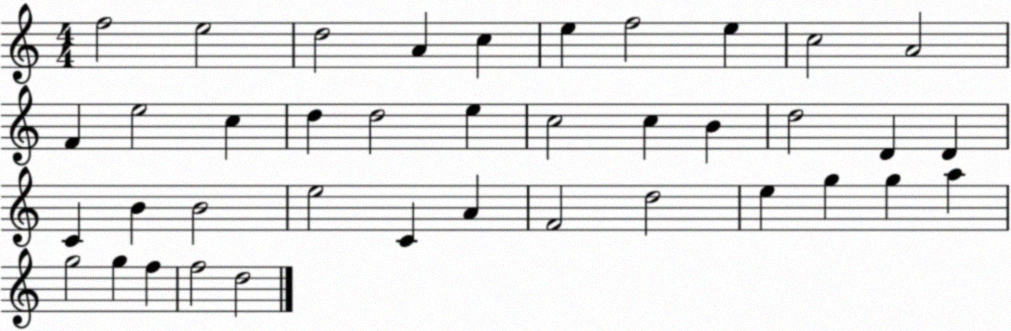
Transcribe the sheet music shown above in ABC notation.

X:1
T:
M:4/4
L:1/8
K:C
f4 e4 | d4 A2 c2 | e2 f4 e2 | c4 A4 |
F2 e4 c2 | d2 d4 e2 | c4 c2 B2 | d4 D2 D2 |
C2 B2 B4 | e4 C2 A2 | F4 d4 | e2 g2 g2 a2 |
g4 g2 f2 | f4 d4 |]